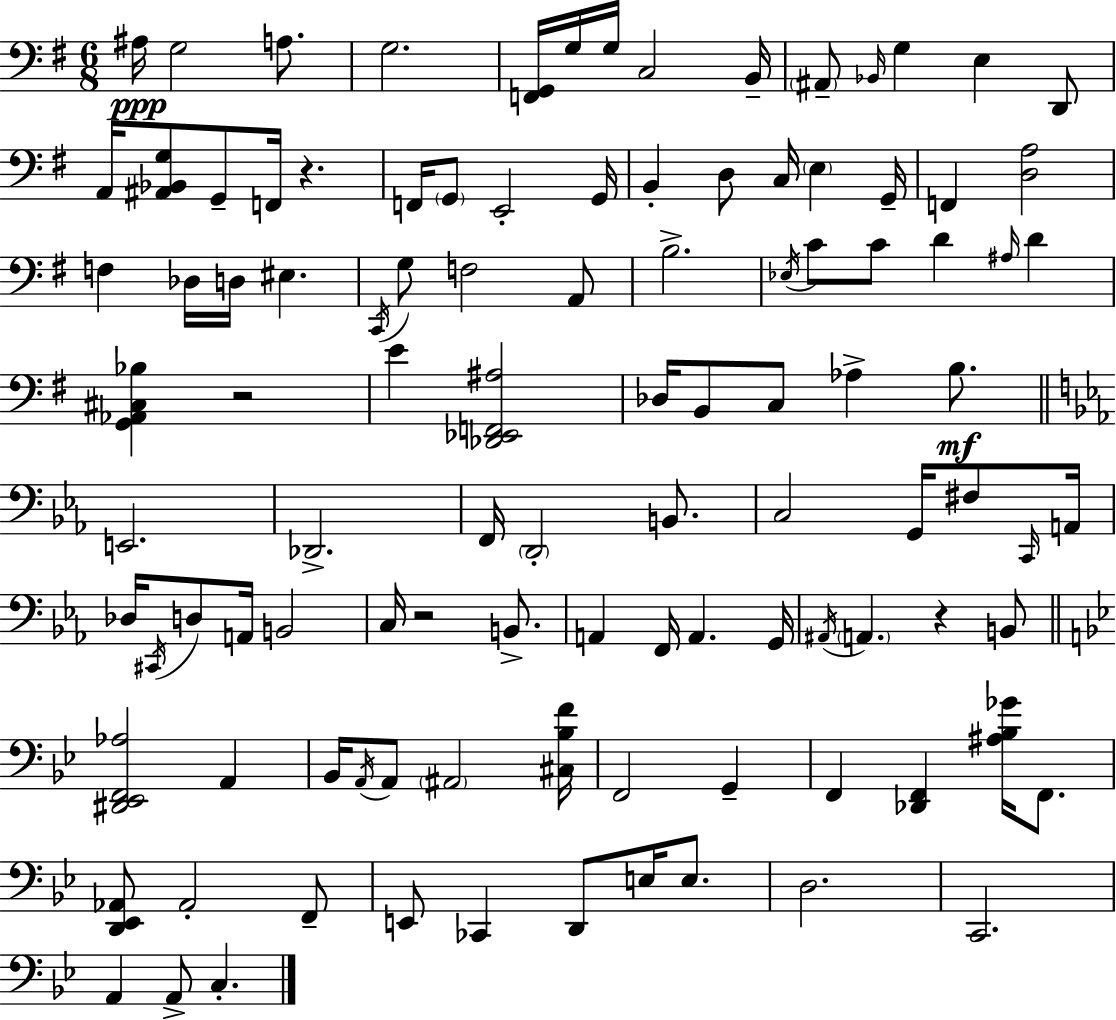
X:1
T:
M:6/8
L:1/8
K:G clef=bass
!ppp!^A,/2 G,4 =A,3/2 | G,6 | [=F,,G,,]/2 G,/2 G,/2 C,4 !tenuto!B,,/2 | !tenuto!^A,, {_B,,/2} G,2 E,2 D,, |
A,,/2 [^A,,_B,,G,] !tenuto!G,, =F,,/2 z3 | =F,,/2 G,, .E,,4 G,,/2 | .B,,2 D, C,/2 E,2 !tenuto!G,,/2 | =F,,2 [D,A,]4 |
=F,2 _D,/2 =D,/2 ^E,3 | {/C,,/2} G, =F,4 A,, | !accent!B,6 | {/_E,/2} C C D2 {^A,/2} D2 |
[G,,_A,,^C,_B,]2 z4 | E2 [_D,,_E,,=F,,^A,]4 | _D,/2 B,, C, !accent!_A,2 !mf!B,3/2 ||
K:Cm clef=bass
=E,,6 | !accent!_D,,6 | F,,/2 .D,,4 =B,,3/2 | C,4 G,,/2 ^F, {C,,/2} =A,,/2 |
_D,/2 {/^C,,/2} =D, =A,,/2 =B,,4 | C,/2 z4 !accent!=B,,3/2 | =A,,2 F,,/2 =A,,3 G,,/2 | {/^A,,/2} =A,,3 z2 =B,, ||
K:Bb clef=bass
[^D,,E,,F,,_A,]4 =A,,2 | B,,/2 {/A,,/2} A,, ^A,,4 [^C,B,F]/2 | F,,4 !tenuto!G,,2 | F,,2 [_D,,F,,]2 [^A,B,_G]/2 F,,3/2 |
[D,,E,,_A,,] ._A,,4 !tenuto!F,, | =E,, _C,,2 D,, =E,/2 =E,3/2 | D,6 | C,,6 |
A,,2 !accent!A,, .C,3 |]